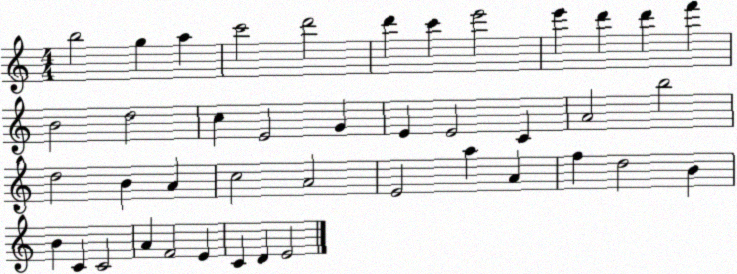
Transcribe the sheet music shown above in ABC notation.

X:1
T:
M:4/4
L:1/8
K:C
b4 g2 a2 | c'4 d'4 | d'2 c'2 e'4 | e'2 d'2 d'2 f'2 |
B4 d4 | c2 E4 G2 | E2 E4 C2 | A4 b4 |
d4 B2 A2 | c4 A4 | E4 a2 A2 | f2 d4 B2 |
B2 C2 C4 | A2 F4 E2 | C2 D2 E4 |]